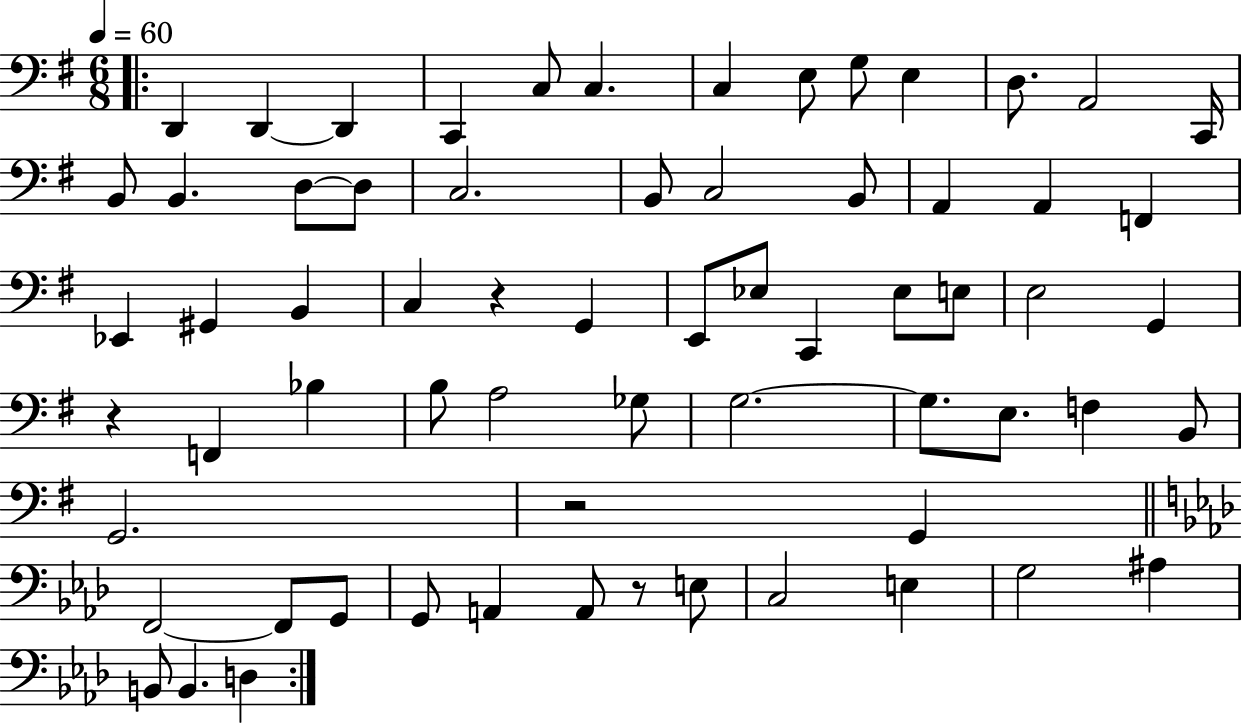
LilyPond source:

{
  \clef bass
  \numericTimeSignature
  \time 6/8
  \key g \major
  \tempo 4 = 60
  \repeat volta 2 { \bar ".|:" d,4 d,4~ d,4 | c,4 c8 c4. | c4 e8 g8 e4 | d8. a,2 c,16 | \break b,8 b,4. d8~ d8 | c2. | b,8 c2 b,8 | a,4 a,4 f,4 | \break ees,4 gis,4 b,4 | c4 r4 g,4 | e,8 ees8 c,4 ees8 e8 | e2 g,4 | \break r4 f,4 bes4 | b8 a2 ges8 | g2.~ | g8. e8. f4 b,8 | \break g,2. | r2 g,4 | \bar "||" \break \key aes \major f,2~ f,8 g,8 | g,8 a,4 a,8 r8 e8 | c2 e4 | g2 ais4 | \break b,8 b,4. d4 | }
}